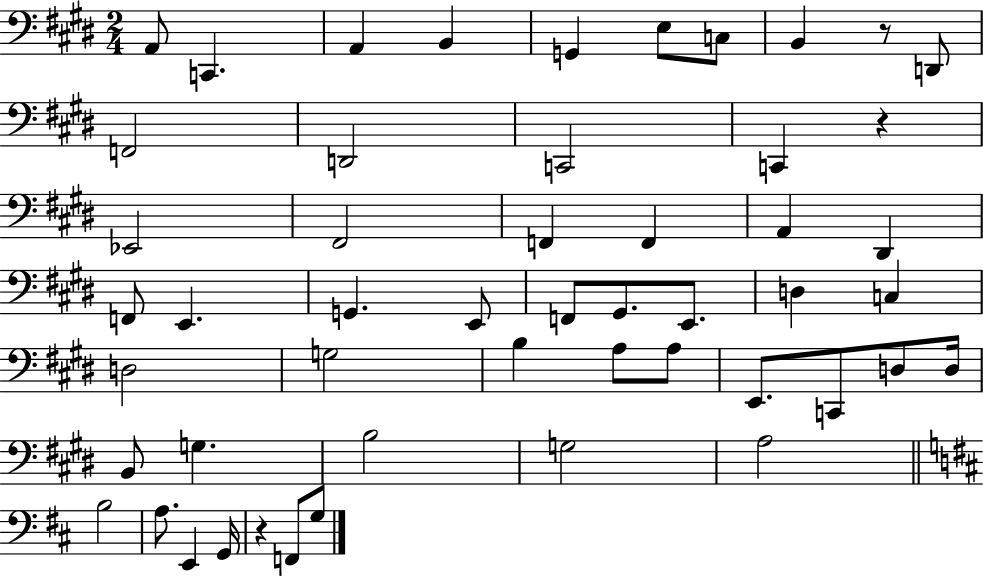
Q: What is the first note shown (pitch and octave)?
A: A2